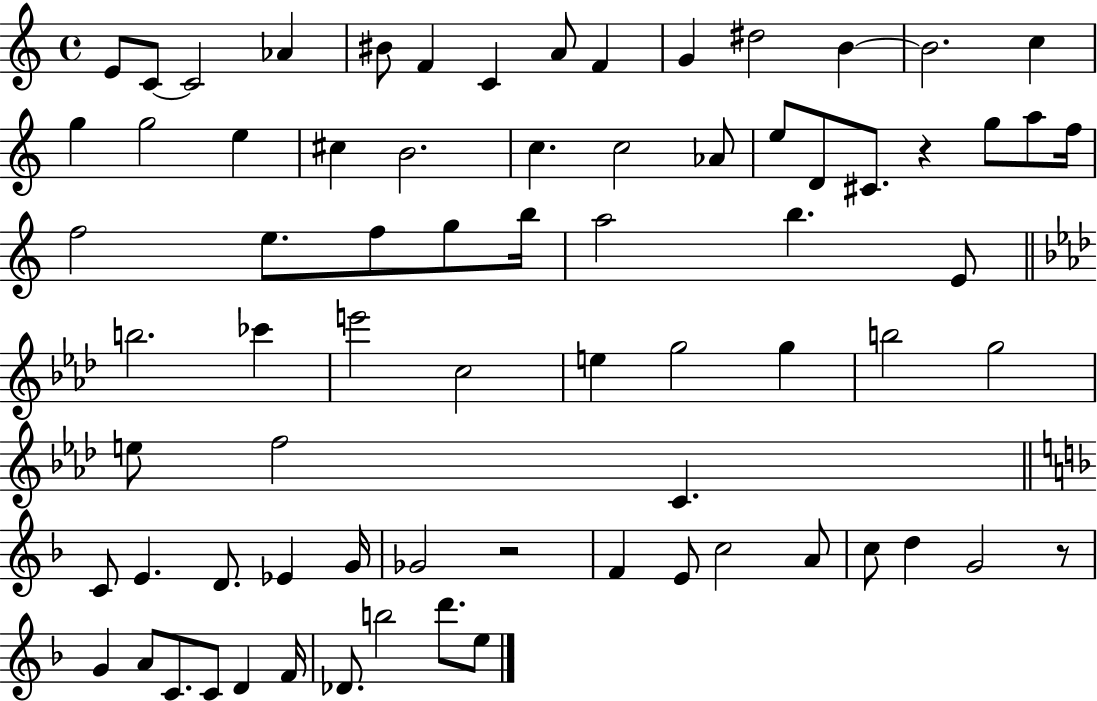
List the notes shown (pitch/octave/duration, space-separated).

E4/e C4/e C4/h Ab4/q B#4/e F4/q C4/q A4/e F4/q G4/q D#5/h B4/q B4/h. C5/q G5/q G5/h E5/q C#5/q B4/h. C5/q. C5/h Ab4/e E5/e D4/e C#4/e. R/q G5/e A5/e F5/s F5/h E5/e. F5/e G5/e B5/s A5/h B5/q. E4/e B5/h. Cb6/q E6/h C5/h E5/q G5/h G5/q B5/h G5/h E5/e F5/h C4/q. C4/e E4/q. D4/e. Eb4/q G4/s Gb4/h R/h F4/q E4/e C5/h A4/e C5/e D5/q G4/h R/e G4/q A4/e C4/e. C4/e D4/q F4/s Db4/e. B5/h D6/e. E5/e